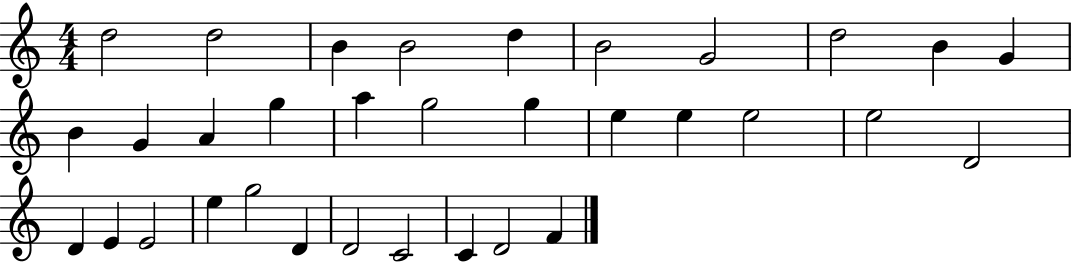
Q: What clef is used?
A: treble